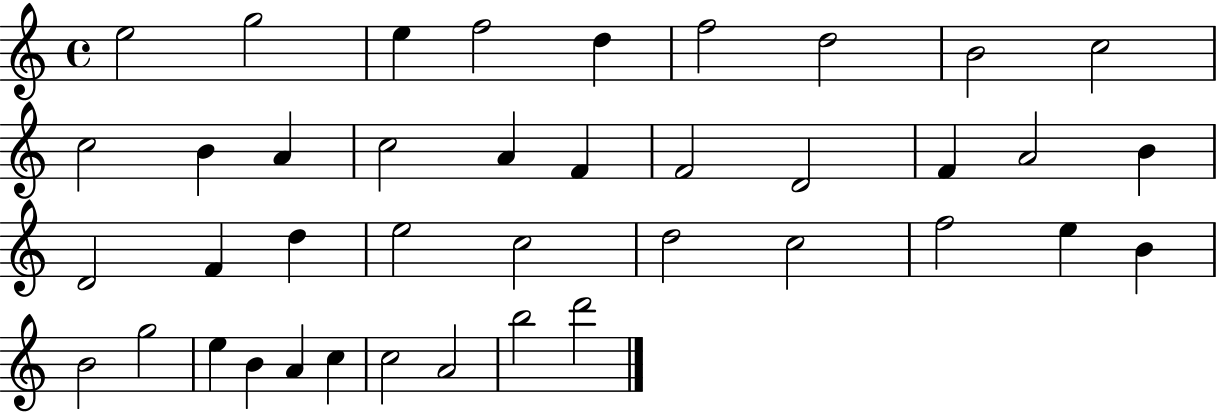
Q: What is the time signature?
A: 4/4